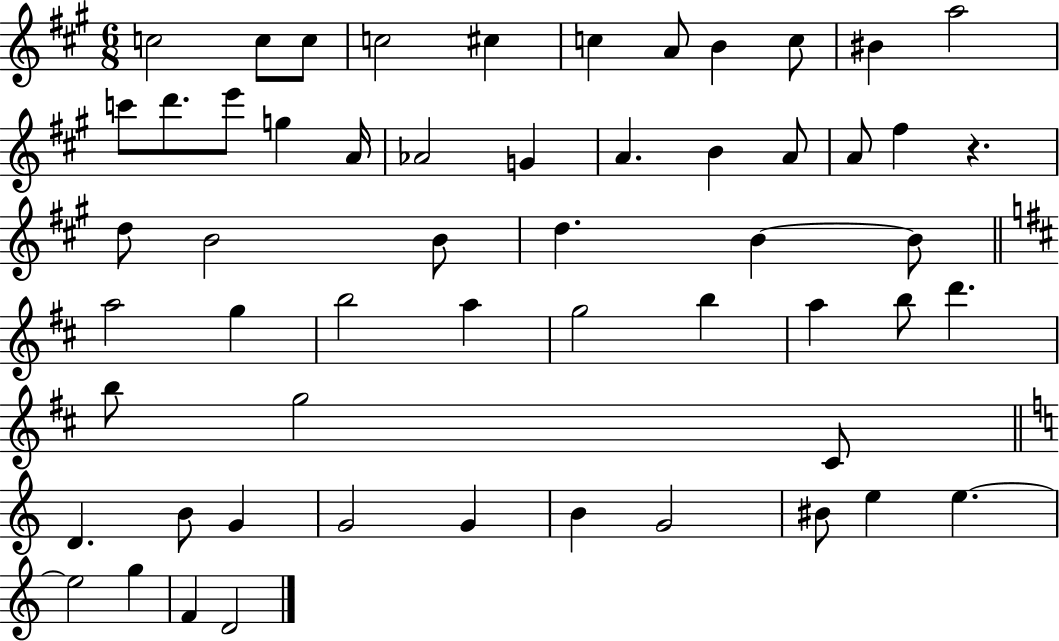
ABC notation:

X:1
T:
M:6/8
L:1/8
K:A
=c4 =c =c | =c4 ^c2 | =c2 A B2 =c | ^B2 a4 |
=c' d'3/2 e' =g2 A/2 | _A4 =G2 | A3 B2 A | A f2 z3 |
d B4 B | d3 B2- B ||
K:Bm
a4 g2 | b4 a2 | g4 b2 | a2 b d'3 |
b g4 C ||
K:C
D3 B G2 | G4 G2 | B2 G4 | ^B e2 e3- |
e4 g2 | F2 D4 |]